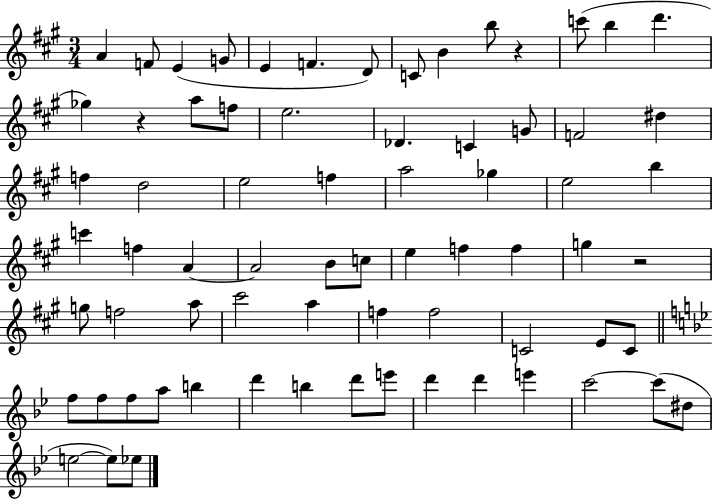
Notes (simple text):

A4/q F4/e E4/q G4/e E4/q F4/q. D4/e C4/e B4/q B5/e R/q C6/e B5/q D6/q. Gb5/q R/q A5/e F5/e E5/h. Db4/q. C4/q G4/e F4/h D#5/q F5/q D5/h E5/h F5/q A5/h Gb5/q E5/h B5/q C6/q F5/q A4/q A4/h B4/e C5/e E5/q F5/q F5/q G5/q R/h G5/e F5/h A5/e C#6/h A5/q F5/q F5/h C4/h E4/e C4/e F5/e F5/e F5/e A5/e B5/q D6/q B5/q D6/e E6/e D6/q D6/q E6/q C6/h C6/e D#5/e E5/h E5/e Eb5/e